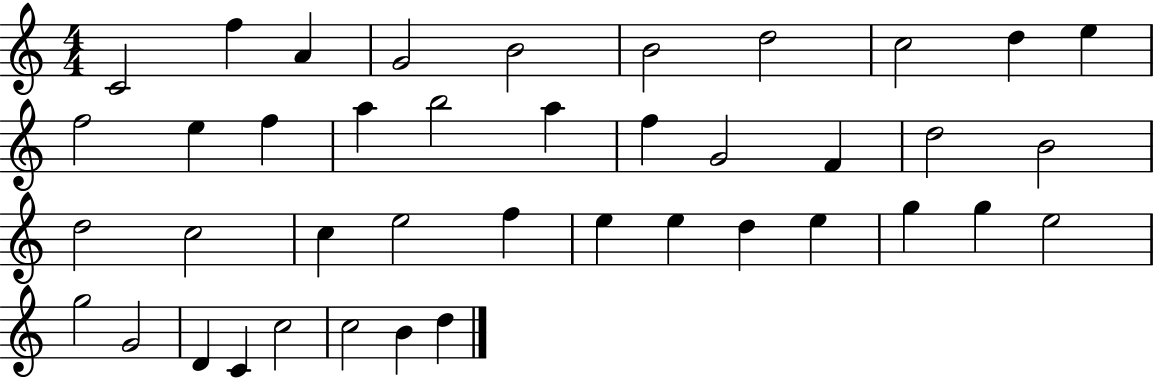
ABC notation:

X:1
T:
M:4/4
L:1/8
K:C
C4 f2 A2 | G4 B4 | B4 d4 | c4 d2 e2 |
f4 e2 f2 | a2 b4 a2 | f2 G4 F2 | d4 B4 |
d4 c4 | c2 e4 f2 | e2 e2 d2 e2 | g2 g2 e4 |
g4 G4 | D2 C2 c4 | c4 B2 d2 |]